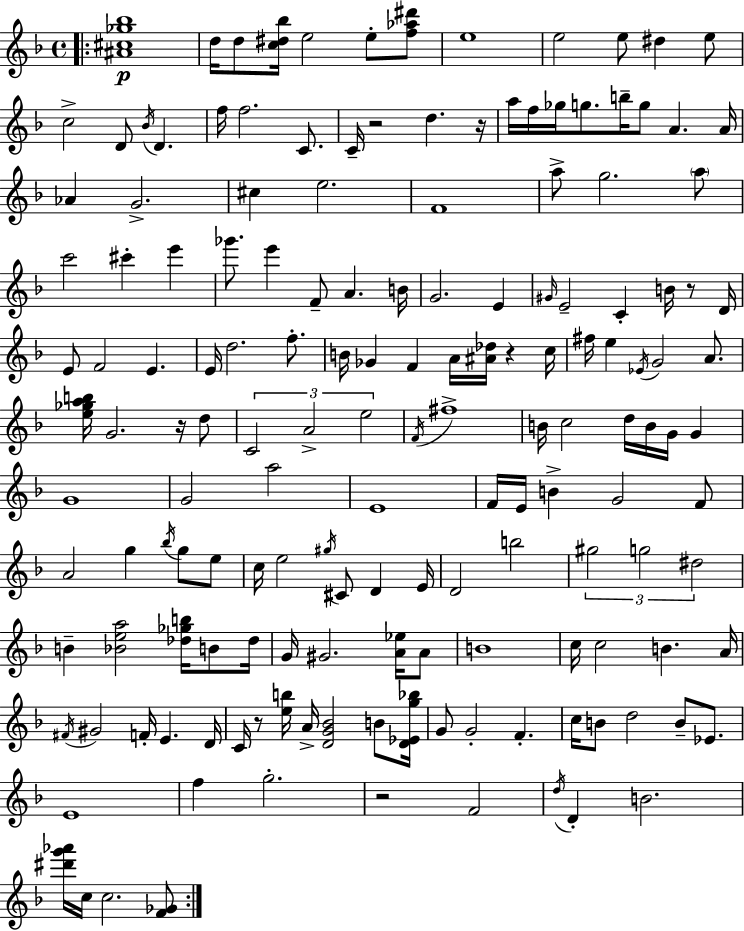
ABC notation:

X:1
T:
M:C
L:1/8
K:Dm
|: !p![^A^c_gb]8 | d/2 d [c^db]/2 e4 .e [f_a^d'] | e8 | e4 e ^d2 e |
!accent!c4 D {/B/2} D3 | f/2 f6 C3/2 | !tenuto!C/2 z4 d3 z/2 | a/2 f/2 _g/2 =g3/2 !tenuto!=b/2 =g A3 A/2 |
_A2 !accent!G6 | ^c2 e6 | F8 | !accent!a g6 a |
c'4 .^c'2 e'2 | _g'3/2 e'2 !tenuto!F A3 =B/2 | G6 E2 | {^G/2} !tenuto!E4 .C2 =B/2 z D/2 |
E F4 E3 | E/2 d6 .f3/2 | =B/2 _G2 F2 A/2 [^A_d]/2 z2 c/2 | ^f/2 e2 {/_E/2} G4 A3/2 |
[e_ga=b]/2 =G6 z/2 d | (3C4 !accent!A4 e4 | {/F/2} !accent!^f8 | =B/2 c4 d/2 =B/2 G/2 G2 |
G8 | G4 a4 | E8 | F/2 E/2 !accent!=B2 G4 F |
A4 g2 {/b/2} g e | c/2 e4 {/^g/2} ^C D2 E/2 | D4 =b4 | (3^g4 =g4 ^d4 |
!tenuto!=B2 [_Bea]4 [_d_g=b]/2 =B _d/2 | G/2 ^G6 [A_e]/2 A | =B8 | c/2 c4 =B3 A/2 |
{/^F/2} ^G4 .=F/2 E3 D/2 | C/2 z [e=b]/2 !accent!A/2 [DG_B]4 =B [D_Eg_b]/2 | G .G4 .F3 | c/2 =B d4 !tenuto!=B _E3/2 |
E8 | f2 .g6 | z4 F4 | {/d/2} .D2 =B6 |
[^d'g'_a']/2 c/2 c6 [F_G] :|